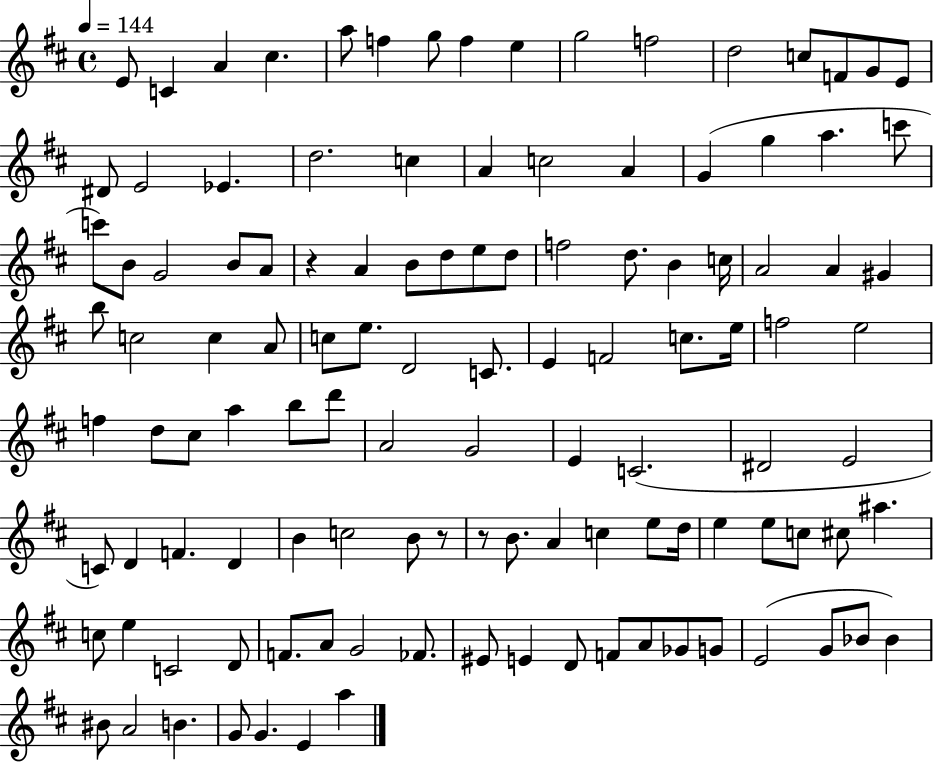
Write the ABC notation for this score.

X:1
T:
M:C
L:1/8
Q:1/4=144
K:D
E =C2 A2 ^c3 | a =f2 g =f2 e2 | g4 =f4 | d4 =c =F G E |
^D E4 _E3 | d6 =c2 | A2 =c4 A2 | (G2 g2 a3 =c' |
=c') B G4 B A | z2 A2 B d e d | =f4 d3/2 B2 =c/2 | A4 A2 ^G2 |
b =c4 =c2 A | =c e3/2 D4 =C3/2 | E2 =F4 =c3/2 e/2 | =f4 e4 |
=f2 d c a2 b d' | A4 G4 | E2 (=C6 | ^D4 E4 |
=C) D2 =F3 D2 | B2 =c4 B z | z B3/2 A2 =c2 e d/2 | e2 e =c ^c ^a3 |
=c e2 =C4 D | =F3/2 A G4 _F3/2 | ^E =E2 D =F A _G =G | (E4 G _B _B2) |
^B A4 =B3 | G G3 E2 a2 |]